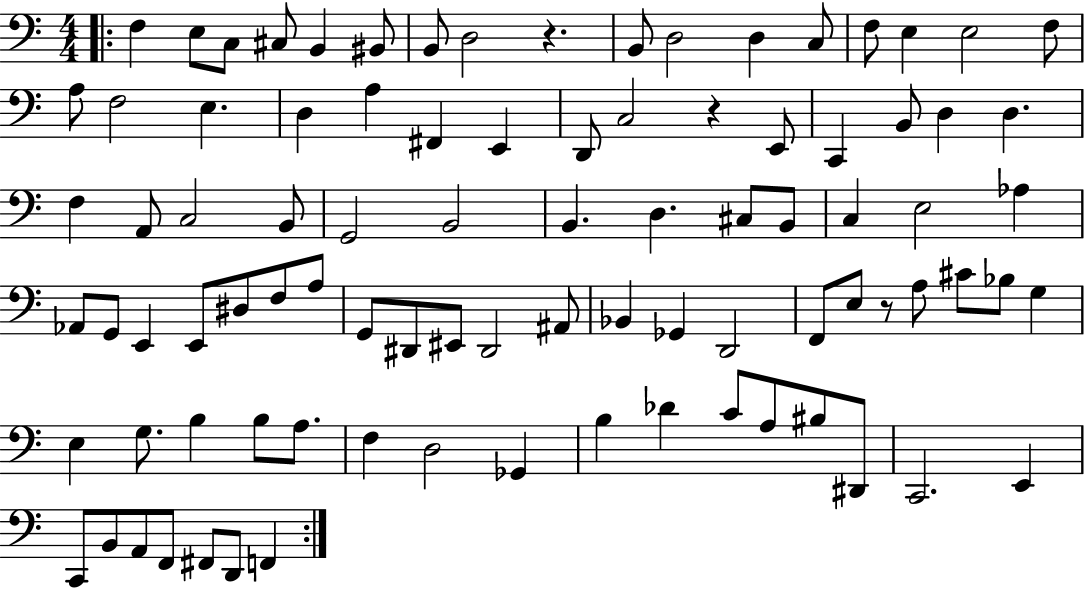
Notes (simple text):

F3/q E3/e C3/e C#3/e B2/q B#2/e B2/e D3/h R/q. B2/e D3/h D3/q C3/e F3/e E3/q E3/h F3/e A3/e F3/h E3/q. D3/q A3/q F#2/q E2/q D2/e C3/h R/q E2/e C2/q B2/e D3/q D3/q. F3/q A2/e C3/h B2/e G2/h B2/h B2/q. D3/q. C#3/e B2/e C3/q E3/h Ab3/q Ab2/e G2/e E2/q E2/e D#3/e F3/e A3/e G2/e D#2/e E#2/e D#2/h A#2/e Bb2/q Gb2/q D2/h F2/e E3/e R/e A3/e C#4/e Bb3/e G3/q E3/q G3/e. B3/q B3/e A3/e. F3/q D3/h Gb2/q B3/q Db4/q C4/e A3/e B#3/e D#2/e C2/h. E2/q C2/e B2/e A2/e F2/e F#2/e D2/e F2/q